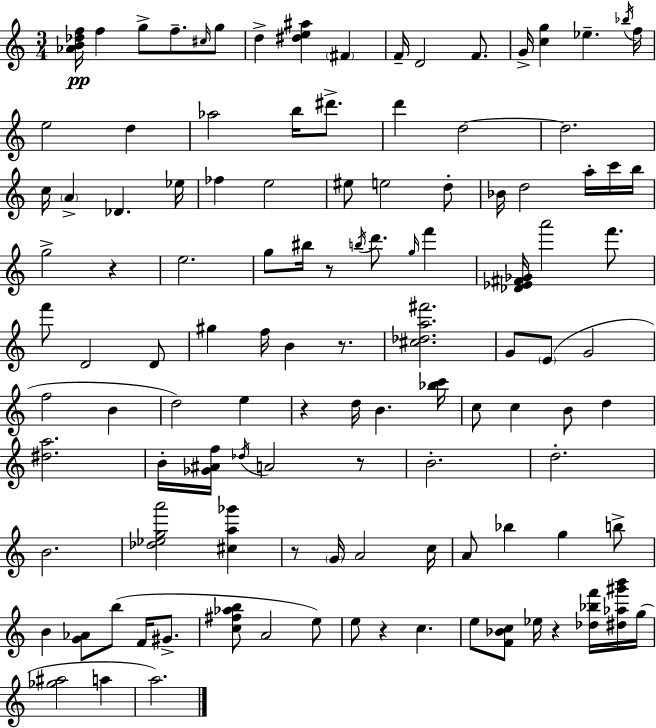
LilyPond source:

{
  \clef treble
  \numericTimeSignature
  \time 3/4
  \key c \major
  <aes' b' des'' f''>16\pp f''4 g''8-> f''8.-- \grace { cis''16 } g''8 | d''4-> <dis'' e'' ais''>4 \parenthesize fis'4 | f'16-- d'2 f'8. | g'16-> <c'' g''>4 ees''4.-- \acciaccatura { bes''16 } f''16 | \break e''2 d''4 | aes''2 b''16 dis'''8.-> | d'''4 d''2~ | d''2. | \break c''16 \parenthesize a'4-> des'4. ees''16 | fes''4 e''2 | eis''8 e''2 d''8-. | bes'16 d''2 a''16-. c'''16 b''16 | \break g''2-> r4 | e''2. | g''8 bis''16 r8 \acciaccatura { b''16 } d'''8. \grace { g''16 } f'''4 | <des' ees' fis' ges'>16 a'''2 f'''8. | \break f'''8 d'2 d'8 | gis''4 f''16 b'4 r8. | <cis'' des'' a'' fis'''>2. | g'8 \parenthesize e'8( g'2 | \break f''2 b'4 | d''2) e''4 | r4 d''16 b'4. <bes'' c'''>16 | c''8 c''4 b'8 d''4 | \break <dis'' a''>2. | b'16-. <ges' ais' f''>16 \acciaccatura { des''16 } a'2 r8 | b'2.-. | d''2.-. | \break b'2. | <des'' ees'' g'' a'''>2 <cis'' a'' ges'''>4 | r8 \parenthesize g'16 a'2 c''16 | a'8 bes''4 g''4 b''8-> | \break b'4 <g' aes'>8 b''8( f'16 gis'8.-> | <c'' fis'' aes'' b''>8 a'2 e''8) | e''8 r4 c''4. | e''8 <f' bes' c''>8 ees''16 r4 <des'' bes'' f'''>16 <dis'' aes'' gis''' b'''>16 g''16( | \break <ges'' ais''>2 a''4 | a''2.) | \bar "|."
}